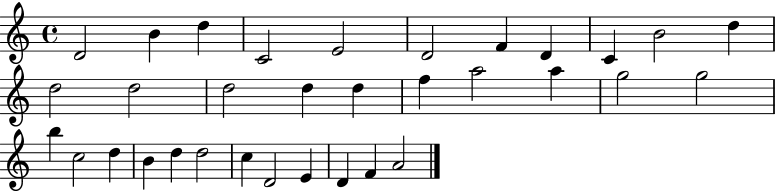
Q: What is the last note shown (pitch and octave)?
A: A4